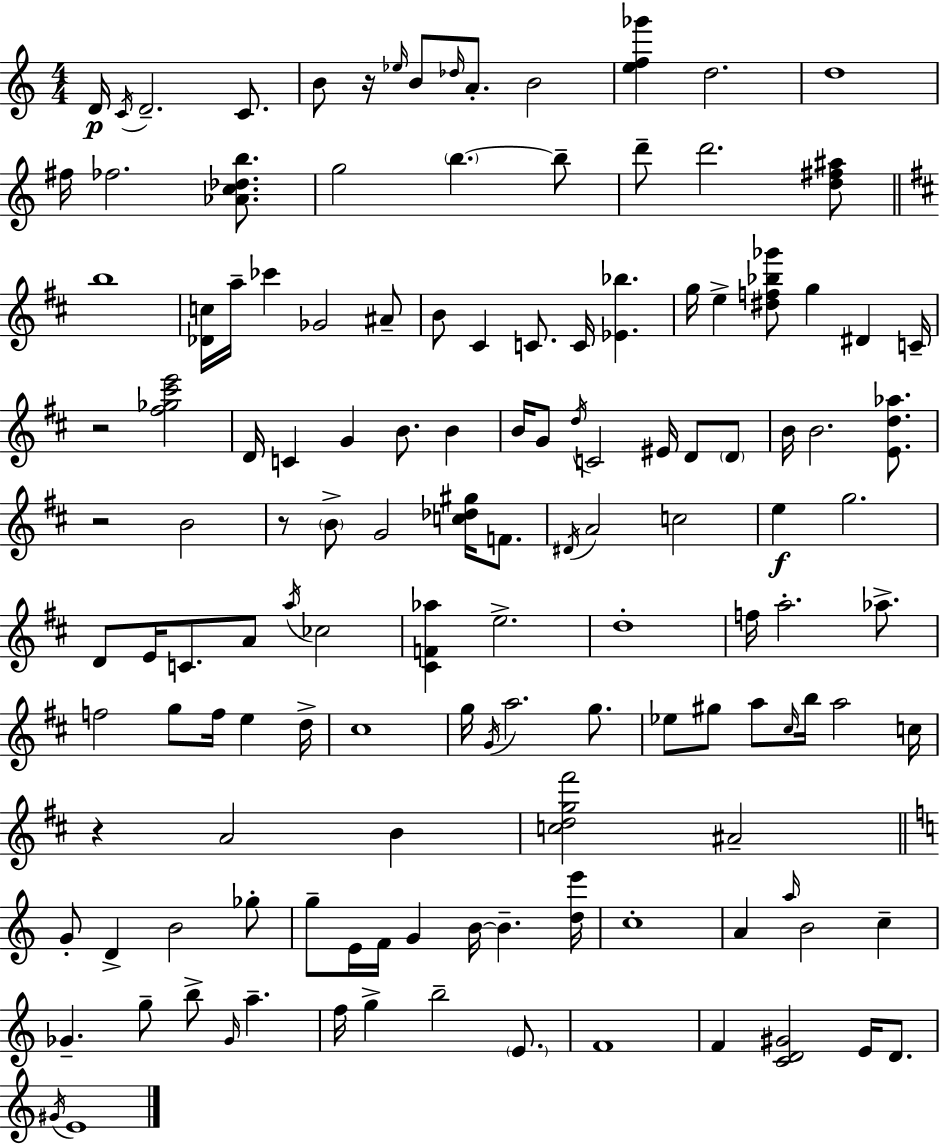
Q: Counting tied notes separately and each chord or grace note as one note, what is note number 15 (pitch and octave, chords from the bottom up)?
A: Fb5